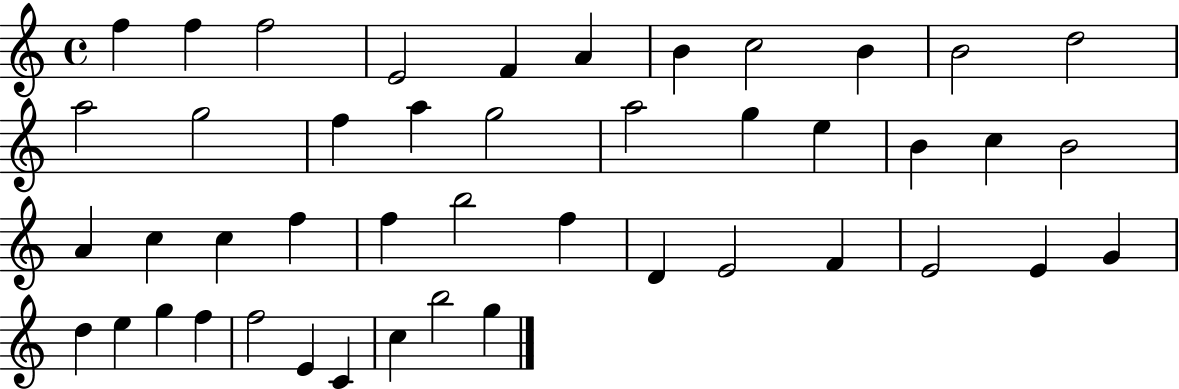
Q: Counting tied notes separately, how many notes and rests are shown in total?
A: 45